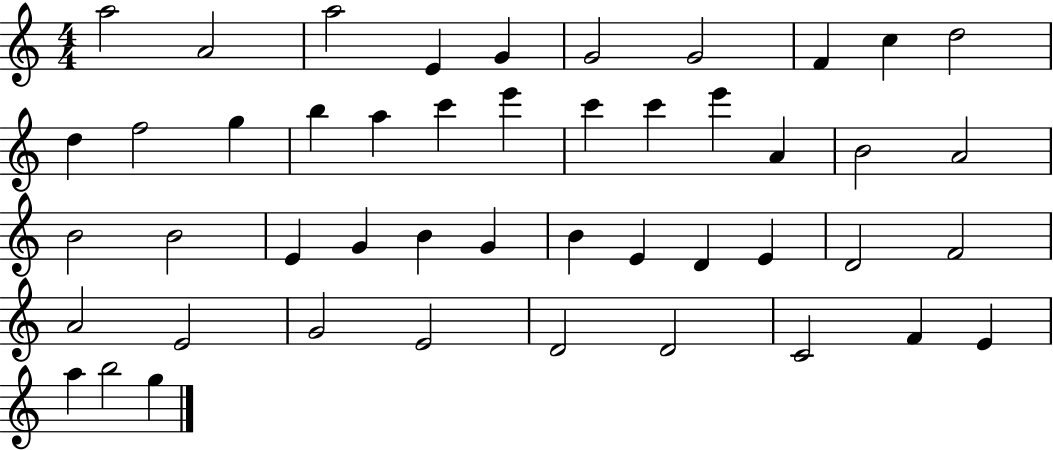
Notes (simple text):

A5/h A4/h A5/h E4/q G4/q G4/h G4/h F4/q C5/q D5/h D5/q F5/h G5/q B5/q A5/q C6/q E6/q C6/q C6/q E6/q A4/q B4/h A4/h B4/h B4/h E4/q G4/q B4/q G4/q B4/q E4/q D4/q E4/q D4/h F4/h A4/h E4/h G4/h E4/h D4/h D4/h C4/h F4/q E4/q A5/q B5/h G5/q